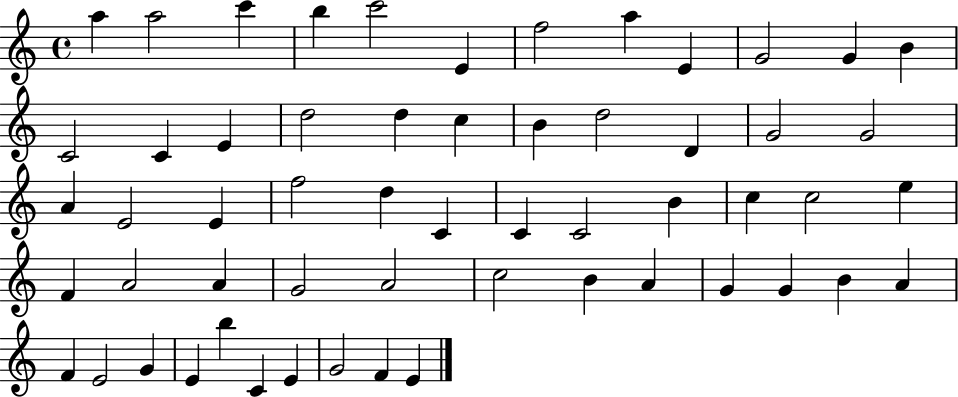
{
  \clef treble
  \time 4/4
  \defaultTimeSignature
  \key c \major
  a''4 a''2 c'''4 | b''4 c'''2 e'4 | f''2 a''4 e'4 | g'2 g'4 b'4 | \break c'2 c'4 e'4 | d''2 d''4 c''4 | b'4 d''2 d'4 | g'2 g'2 | \break a'4 e'2 e'4 | f''2 d''4 c'4 | c'4 c'2 b'4 | c''4 c''2 e''4 | \break f'4 a'2 a'4 | g'2 a'2 | c''2 b'4 a'4 | g'4 g'4 b'4 a'4 | \break f'4 e'2 g'4 | e'4 b''4 c'4 e'4 | g'2 f'4 e'4 | \bar "|."
}